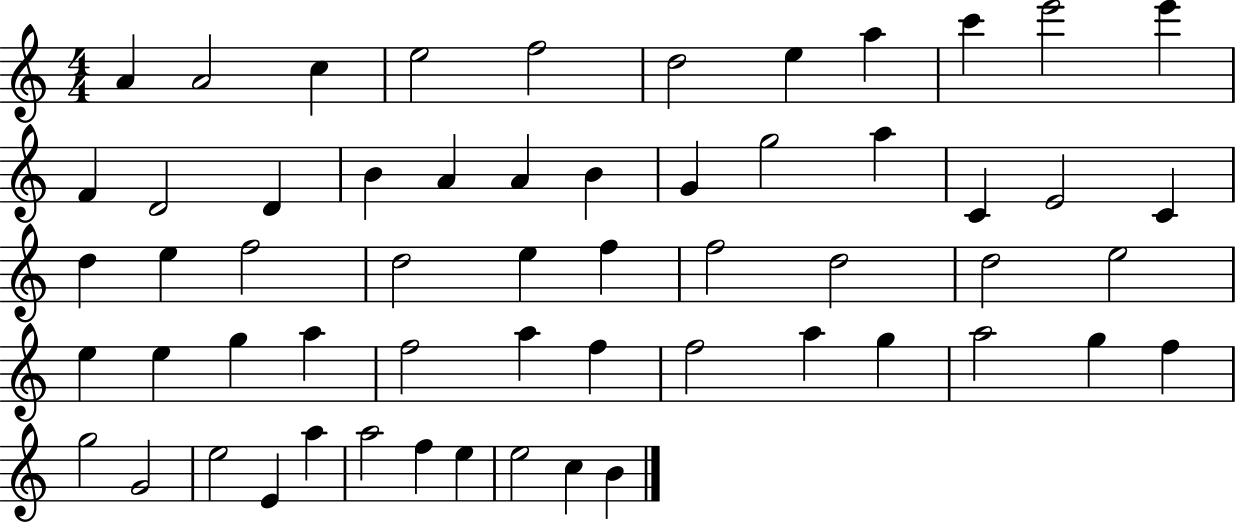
{
  \clef treble
  \numericTimeSignature
  \time 4/4
  \key c \major
  a'4 a'2 c''4 | e''2 f''2 | d''2 e''4 a''4 | c'''4 e'''2 e'''4 | \break f'4 d'2 d'4 | b'4 a'4 a'4 b'4 | g'4 g''2 a''4 | c'4 e'2 c'4 | \break d''4 e''4 f''2 | d''2 e''4 f''4 | f''2 d''2 | d''2 e''2 | \break e''4 e''4 g''4 a''4 | f''2 a''4 f''4 | f''2 a''4 g''4 | a''2 g''4 f''4 | \break g''2 g'2 | e''2 e'4 a''4 | a''2 f''4 e''4 | e''2 c''4 b'4 | \break \bar "|."
}